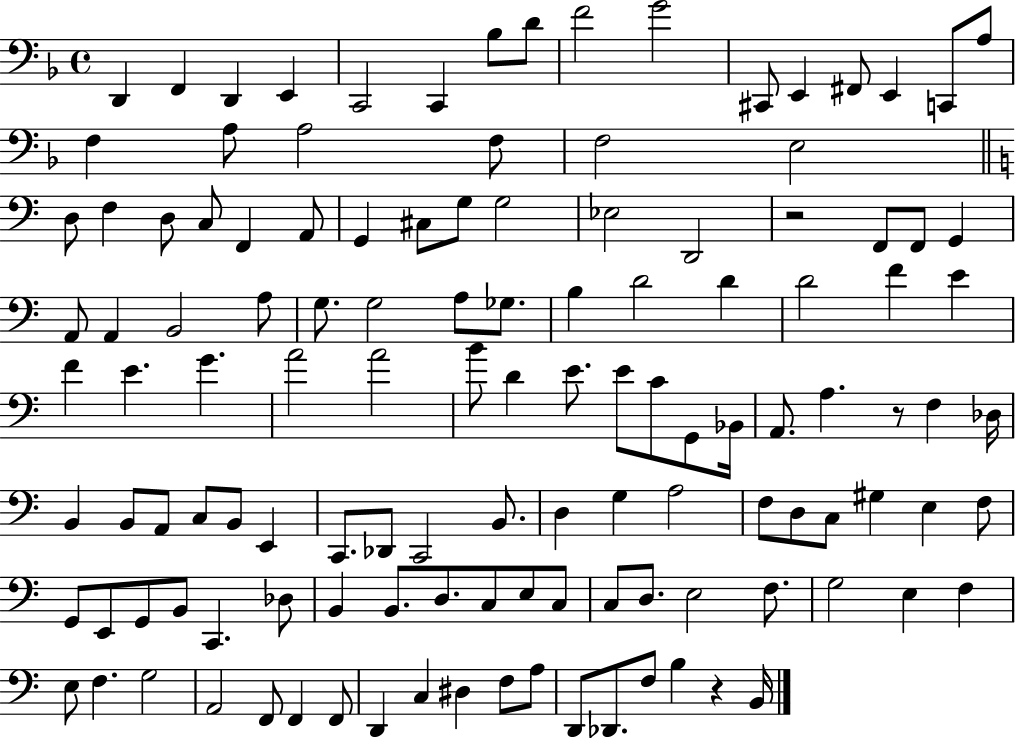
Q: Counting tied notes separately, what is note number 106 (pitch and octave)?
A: E3